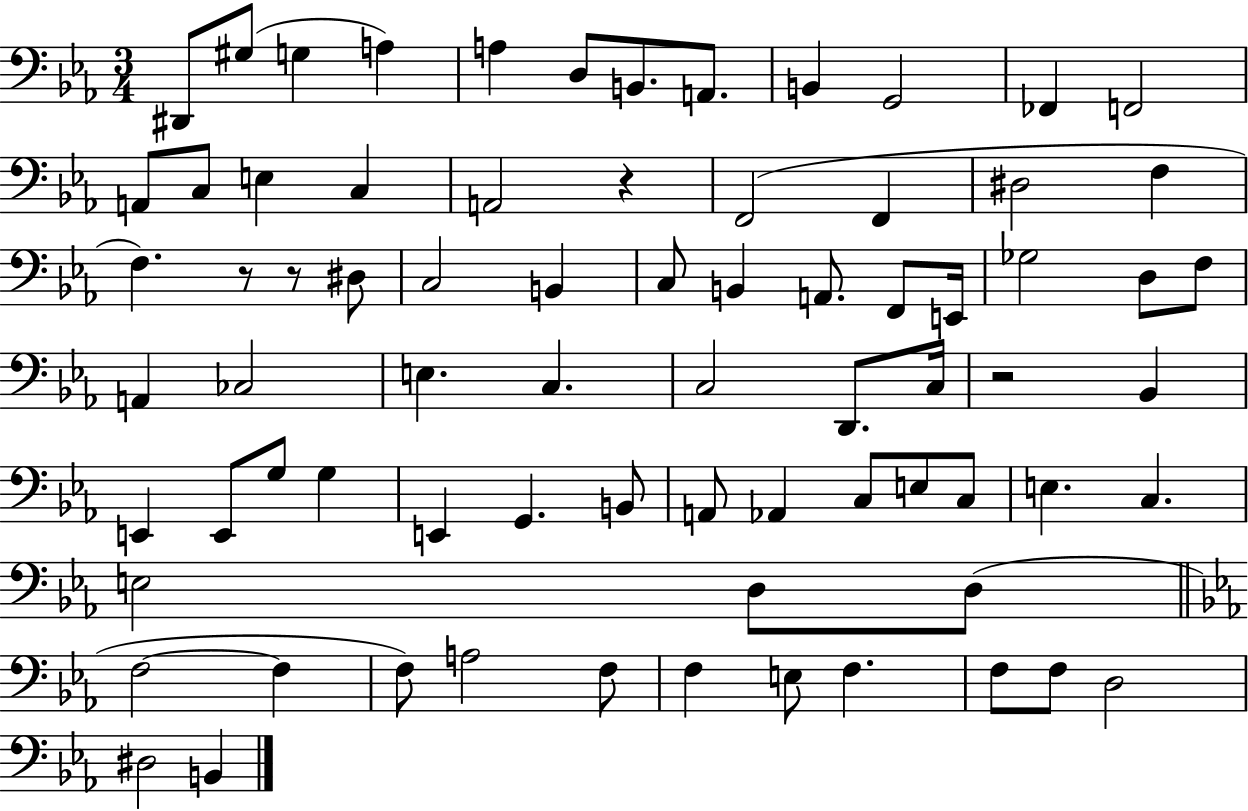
{
  \clef bass
  \numericTimeSignature
  \time 3/4
  \key ees \major
  dis,8 gis8( g4 a4) | a4 d8 b,8. a,8. | b,4 g,2 | fes,4 f,2 | \break a,8 c8 e4 c4 | a,2 r4 | f,2( f,4 | dis2 f4 | \break f4.) r8 r8 dis8 | c2 b,4 | c8 b,4 a,8. f,8 e,16 | ges2 d8 f8 | \break a,4 ces2 | e4. c4. | c2 d,8. c16 | r2 bes,4 | \break e,4 e,8 g8 g4 | e,4 g,4. b,8 | a,8 aes,4 c8 e8 c8 | e4. c4. | \break e2 d8 d8( | \bar "||" \break \key ees \major f2~ f4 | f8) a2 f8 | f4 e8 f4. | f8 f8 d2 | \break dis2 b,4 | \bar "|."
}